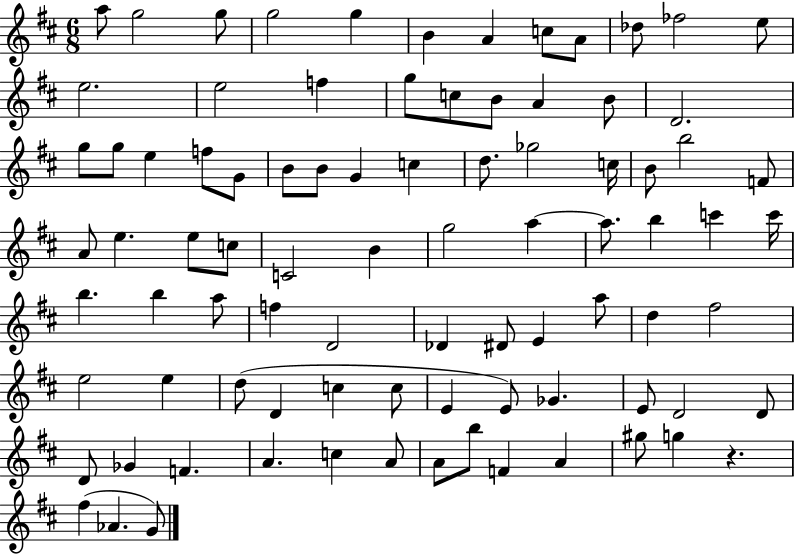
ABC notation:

X:1
T:
M:6/8
L:1/8
K:D
a g4 g | g4 g2 | B2 A2 =c A | _d _f4 e |
e6 | e4 =f2 | g =c B A2 B | D6 |
g g e2 =f G | B B G2 =c2 | d3/2 _g4 =c/2 | B b4 =F |
A e3 e =c | =C4 B2 | g4 a2- | a3/2 b2 =c'2 =c'/2 |
b3 b2 a | =f2 D4 | _D2 ^D E2 a | d2 f4 |
e4 e2 | (d D2 =c2 =c | E2 E) _G3 | E D4 D |
D _G2 =F3 | A3 =c2 A | A b =F2 A2 | ^g =g2 z3 |
(f2 _A3 G) |]